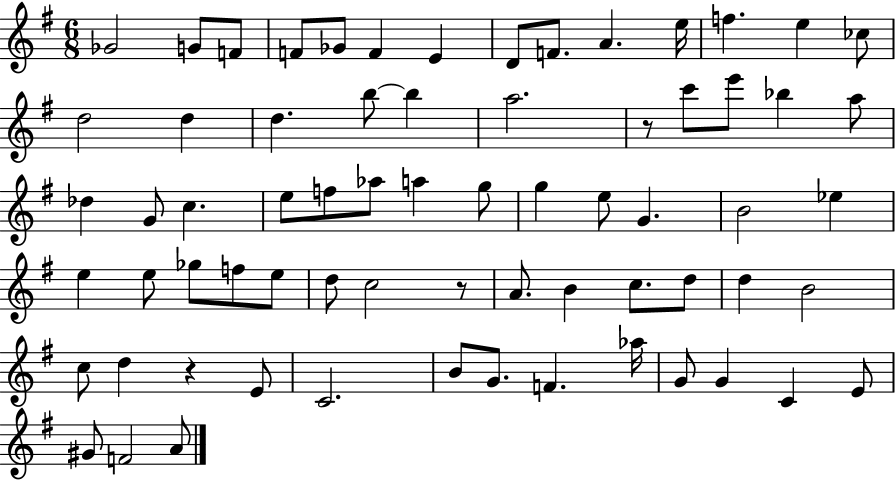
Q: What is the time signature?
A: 6/8